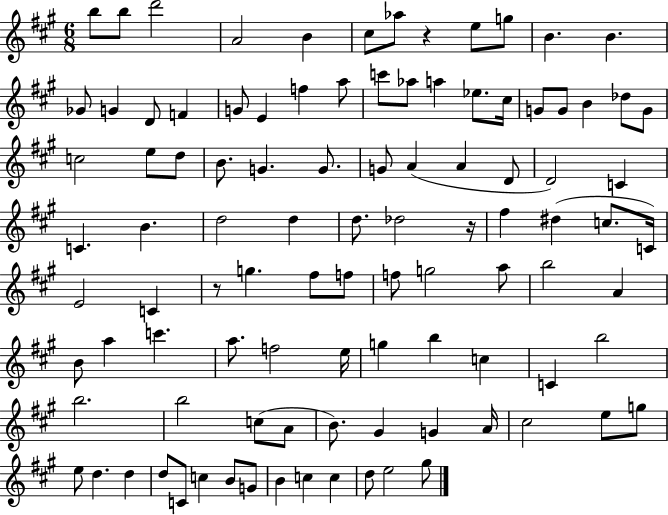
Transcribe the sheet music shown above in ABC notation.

X:1
T:
M:6/8
L:1/8
K:A
b b d'4 | A4 B2 | c _a z2 e =g | B3 B3 |
_G =G2 D =F2 | =G E2 =f2 a | =c' _a =a2 _e3/2 ^c/2 | =G =G B2 _d =G |
=c4 e d | B3/2 =G3 =G3/2 | =G (A2 A2 D | D4) =C2 |
=C3 B3 | d4 d2 | d3/2 _d4 z/2 | f2 (^d2 =c3/2 =C/2) |
E4 =C2 | z =g3 f =f | =f =g4 a | b4 A2 |
B a2 =c'3 | a3/2 =f4 e/2 | =g2 b2 =c2 | =C2 b4 |
b6 | b4 (=c A | B3/2) G2 =G2 A/2 | c4 e =g |
e d3 d2 | d =C =c2 B =G | B2 =c2 =c2 | d e4 g |]